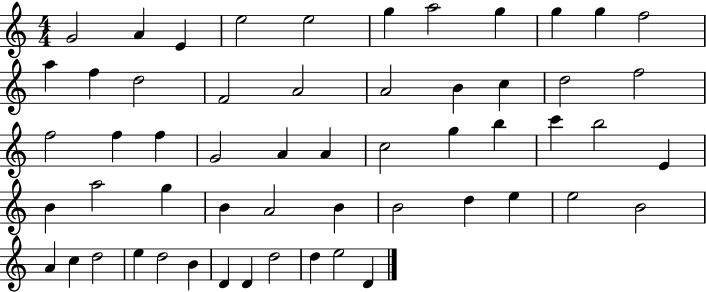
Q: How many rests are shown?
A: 0